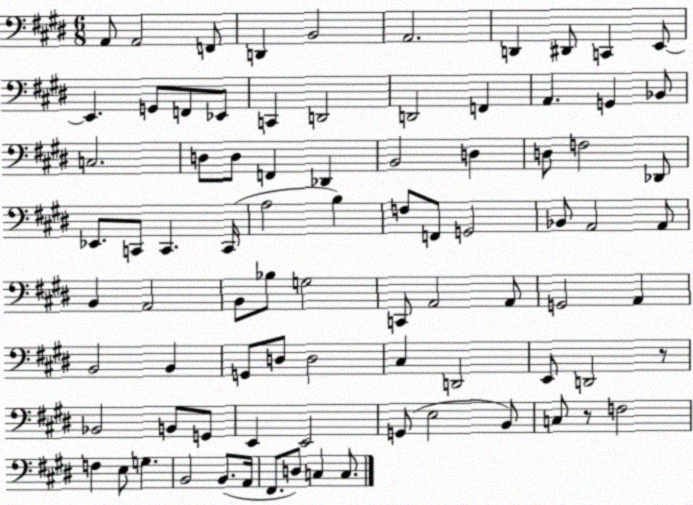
X:1
T:
M:6/8
L:1/8
K:E clef=bass
A,, A,,4 =F,, | =D,,2 B,,4 | A,,6 | =D,,2 ^D,, =C,,2 E,,- |
E,,3 =G,, =F,, _E,, | =C,,2 =D,,4 | =D,,4 =F,,2 | A,,3 =G,,2 _B,, |
=C,6 | =D, =D, =F,,2 _D,,2 | B,,4 =D,2 | =D, =F,4 _D,, |
_E,,3/2 =C,, =C,,3 (=C,,/2 | A,4 B,2) | =F, =F,, =G,,4 | _B,, A,,4 A,, |
B,,2 A,,4 | B,, _B, =G,4 | =C,, A,,4 A,, | =G,,4 A,,2 |
B,,4 B,,2 | =G,, =D, =D,4 | C,2 =D,,4 | E,, =D,,4 z |
_B,,4 =B,, =G,, | E,,2 E,,4 | (=G,, E,4 B,,) | =C, z =F,4 |
=F,2 E, =G,3 | B,,4 (B,,3/2 A,,/2 | F,,3/2 =D,) =C,2 =C,3/2 |]